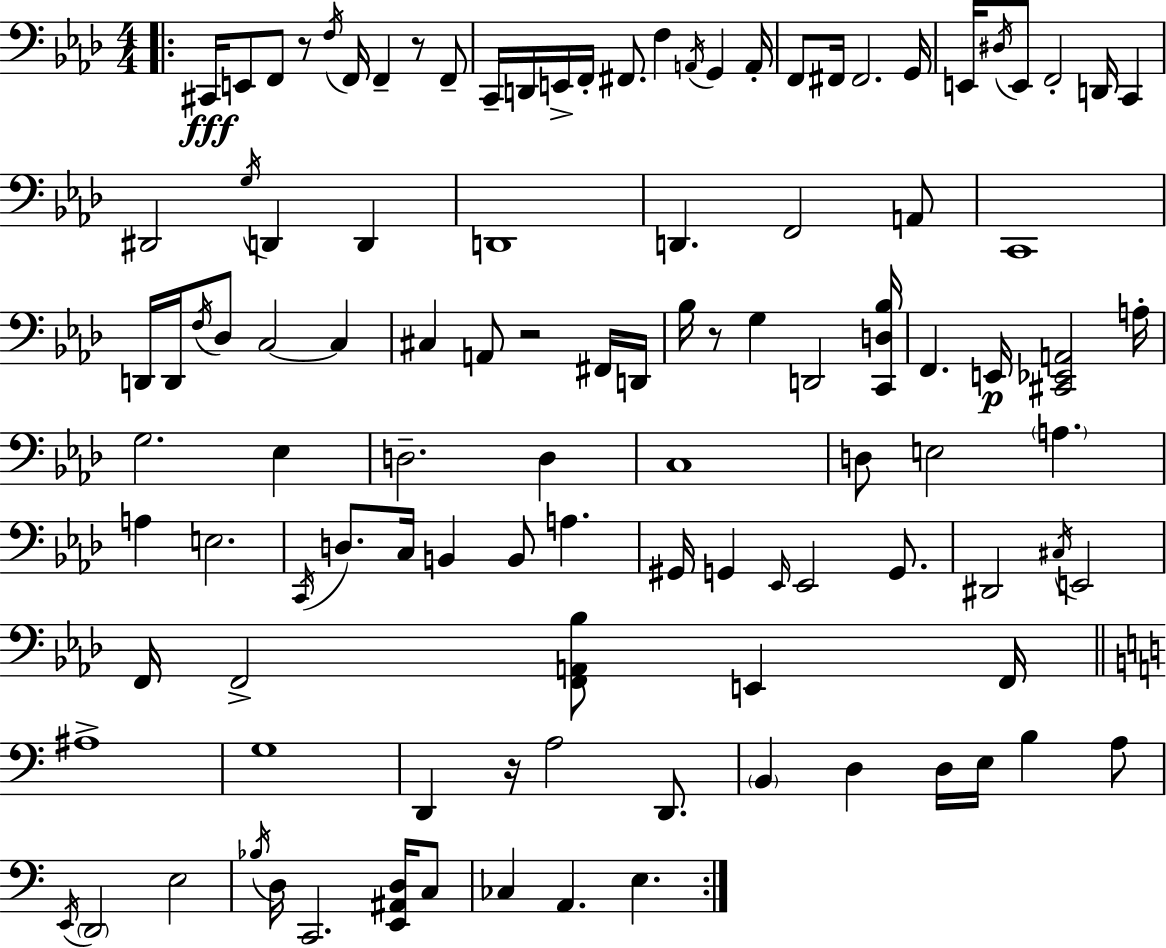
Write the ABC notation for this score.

X:1
T:
M:4/4
L:1/8
K:Ab clef=bass
|: !fff!^C,,/2 =E,, F,, z {/F,/2} F,,/2 !tenuto!F,,2 z !tenuto!F,, | !tenuto!C,,/2 =D,,/2 !accent!=E,,/2 .F,,/2 ^F,,3/2 =F,2 {/=A,,/2} G,,2 .=A,,/2 | F,, ^F,,/2 ^F,,6 G,,/2 | =E,,/2 {/^D,/2} =E,, .F,,4 =D,,/2 C,,2 |
^D,,4 {/G,/2} =D,,2 =D,,2 | =D,,8 | =D,,3 F,,4 =A,, | C,,8 |
=D,,/2 =D,,/2 {/F,/2} _D, C,4- C,2 | ^C,2 =A,, z4 ^F,,/2 =D,,/2 | B,/2 z G,2 =D,,4 [C,,=D,B,]/2 | F,,3 !p!=E,,/2 [^C,,_E,,=A,,]4 .=A,/2 |
G,6 E,2 | !tenuto!=D,6 =D,2 | C,8 | =D, =E,4 =A,3 |
=A,2 =E,6 | {/C,,/2} =D,3/2 C,/2 =B,,2 =B,, =A,3 | ^G,,/2 =G,,2 {E,,/2} E,,4 =G,,3/2 | ^D,,4 {/^C,/2} =E,,4 |
F,,/2 !accent!F,,4 [F,,=A,,B,] =E,,2 F,,/2 ||
K:C clef=bass
!accent!^A,8 | G,8 | D,,2 z/2 A,4 D,,3/2 | B,,2 D,2 D,/2 E,/2 B,2 A, |
{/E,,/2} D,,4 E,4 | {/_B,/2} D,/2 C,,6 [E,,^A,,D,]/2 C, | _C,2 A,,3 E,3 :|